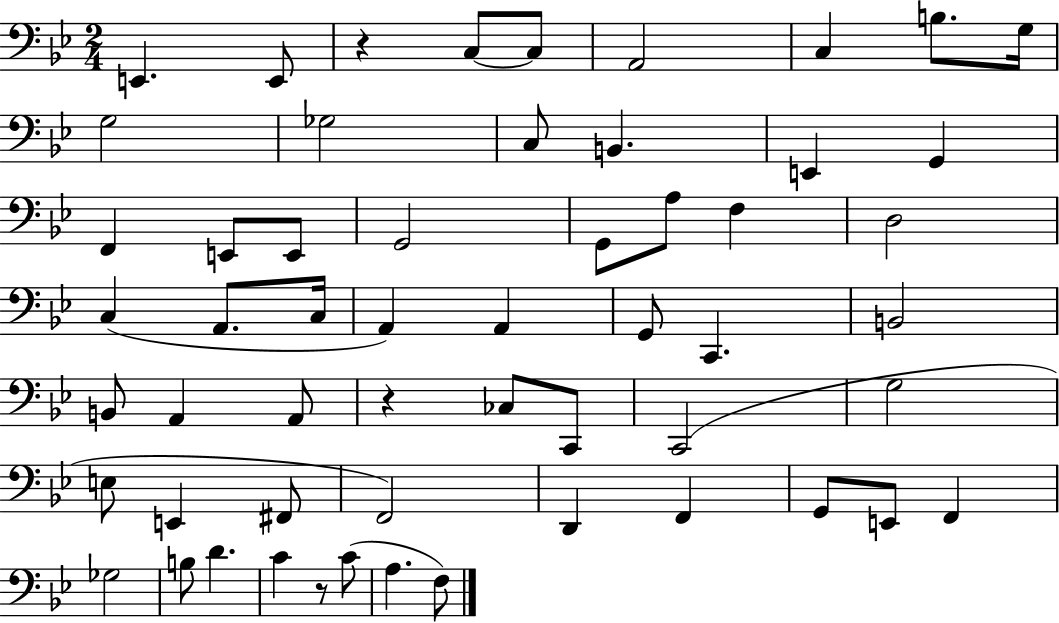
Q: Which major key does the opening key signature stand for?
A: Bb major